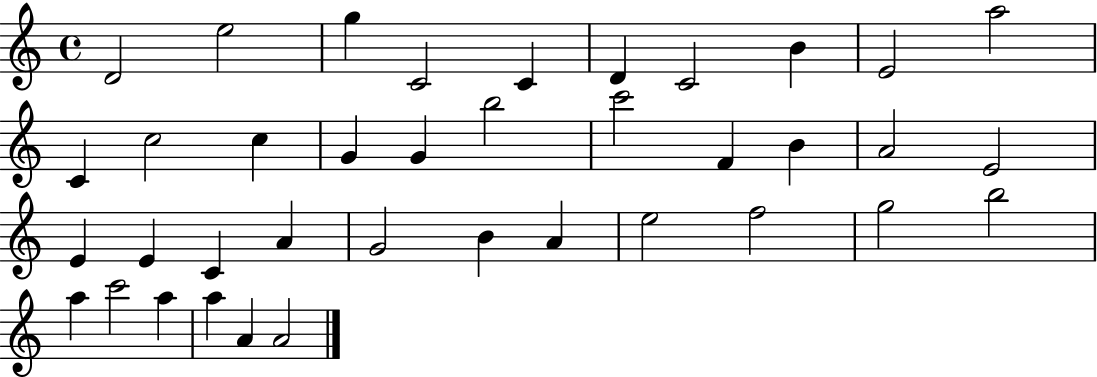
D4/h E5/h G5/q C4/h C4/q D4/q C4/h B4/q E4/h A5/h C4/q C5/h C5/q G4/q G4/q B5/h C6/h F4/q B4/q A4/h E4/h E4/q E4/q C4/q A4/q G4/h B4/q A4/q E5/h F5/h G5/h B5/h A5/q C6/h A5/q A5/q A4/q A4/h